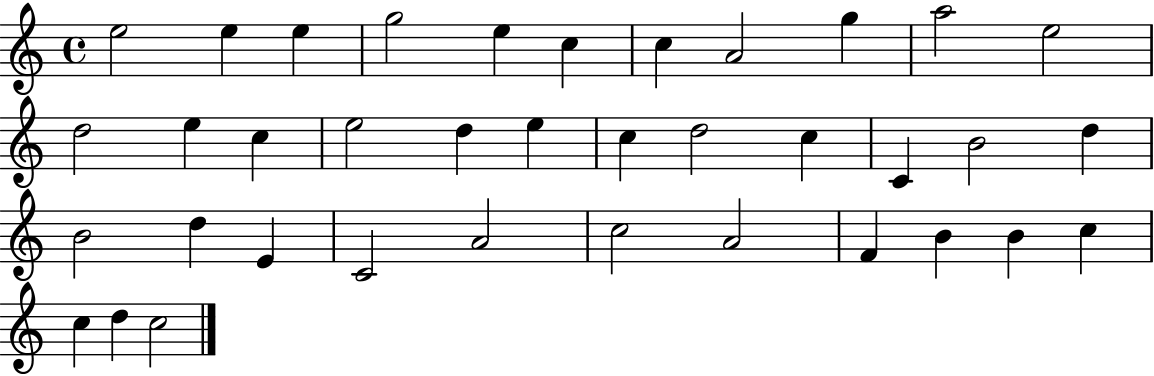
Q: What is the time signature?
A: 4/4